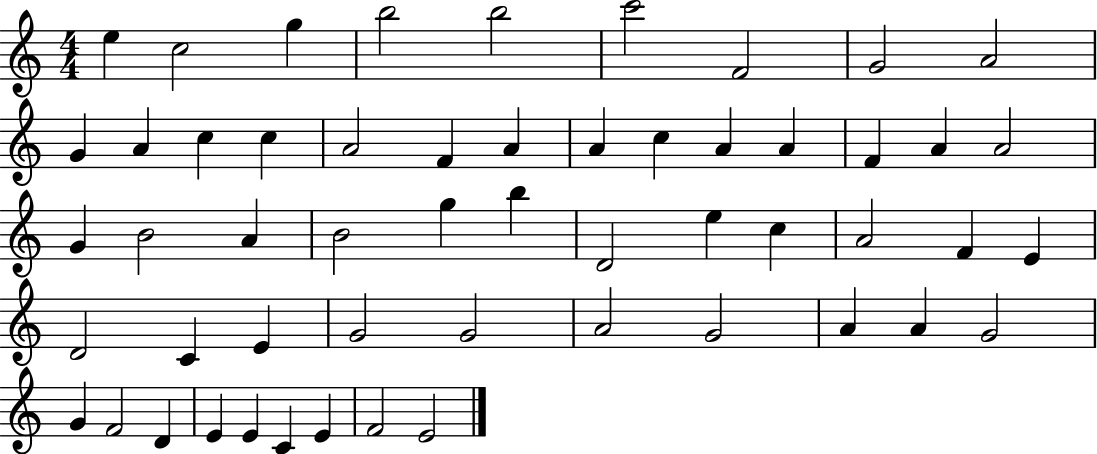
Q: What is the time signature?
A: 4/4